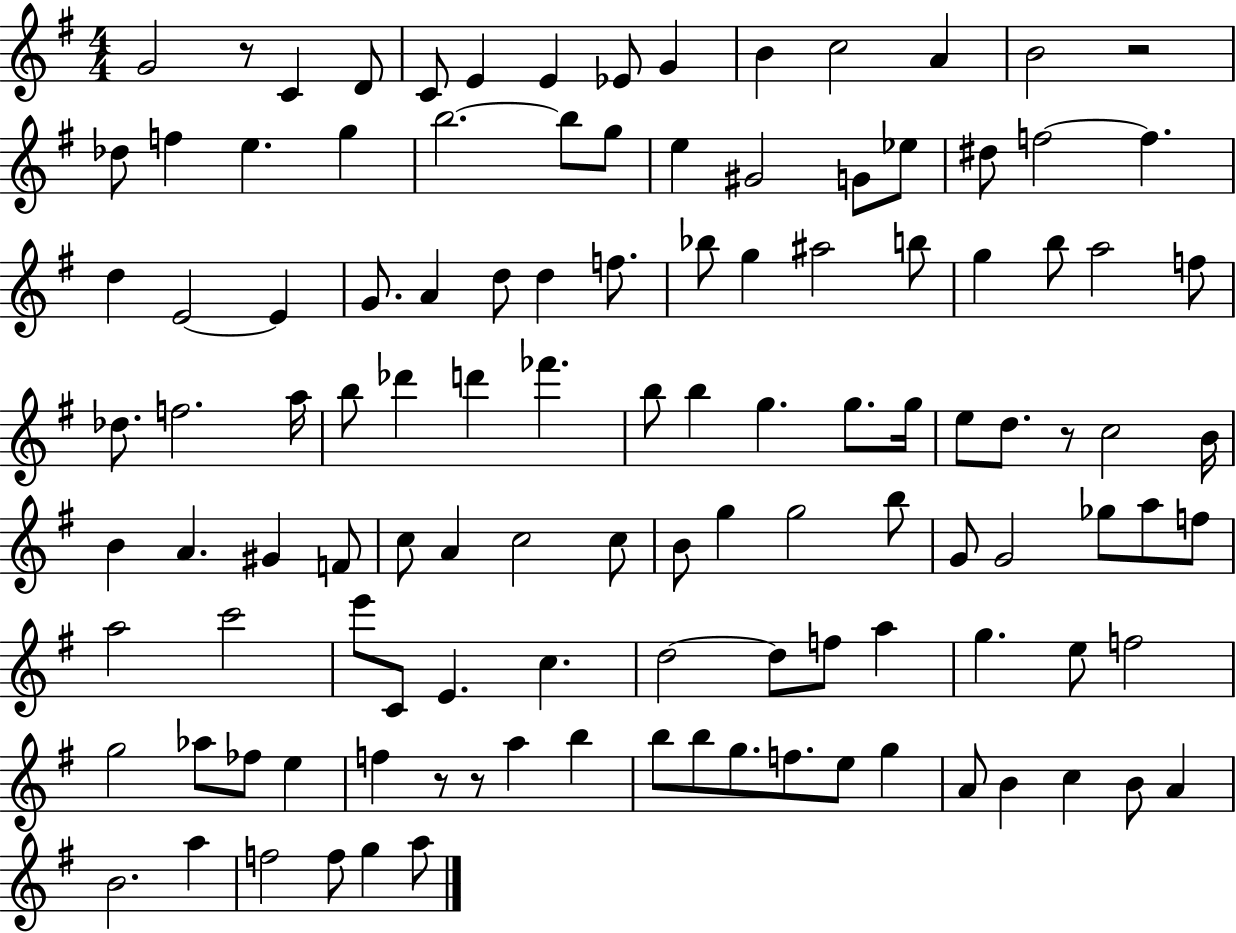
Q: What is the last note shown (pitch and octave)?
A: A5